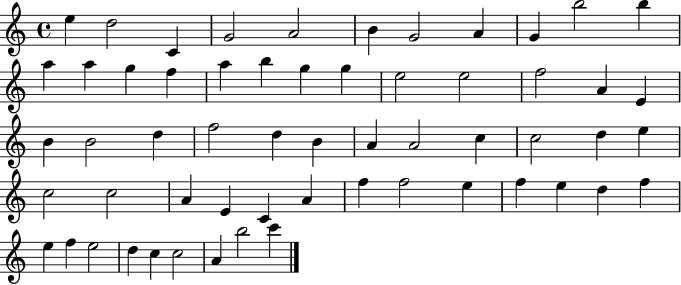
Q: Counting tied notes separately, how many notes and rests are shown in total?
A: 58